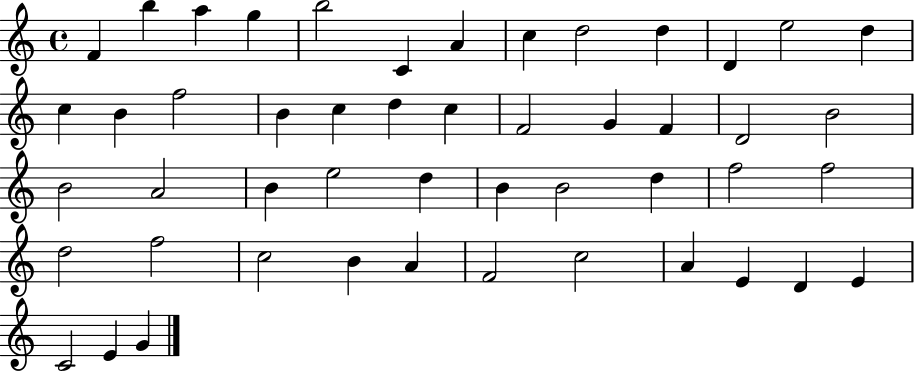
F4/q B5/q A5/q G5/q B5/h C4/q A4/q C5/q D5/h D5/q D4/q E5/h D5/q C5/q B4/q F5/h B4/q C5/q D5/q C5/q F4/h G4/q F4/q D4/h B4/h B4/h A4/h B4/q E5/h D5/q B4/q B4/h D5/q F5/h F5/h D5/h F5/h C5/h B4/q A4/q F4/h C5/h A4/q E4/q D4/q E4/q C4/h E4/q G4/q